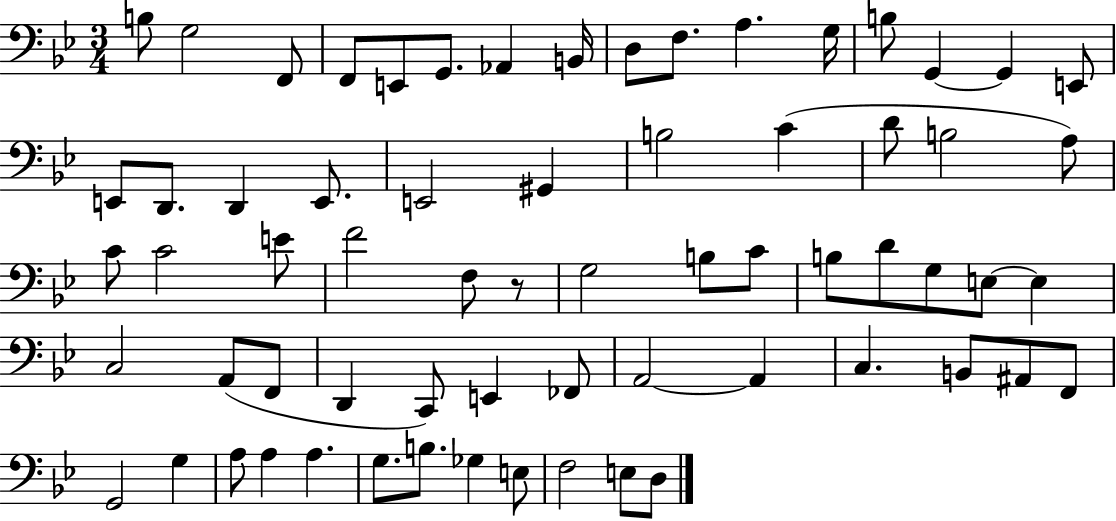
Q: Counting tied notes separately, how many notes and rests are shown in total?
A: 66